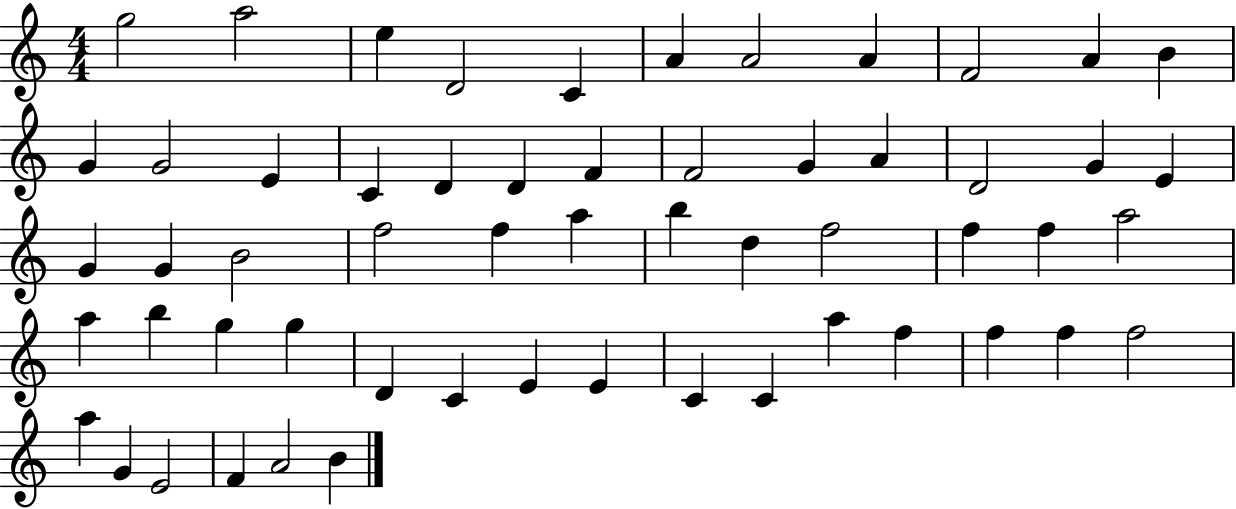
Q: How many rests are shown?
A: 0